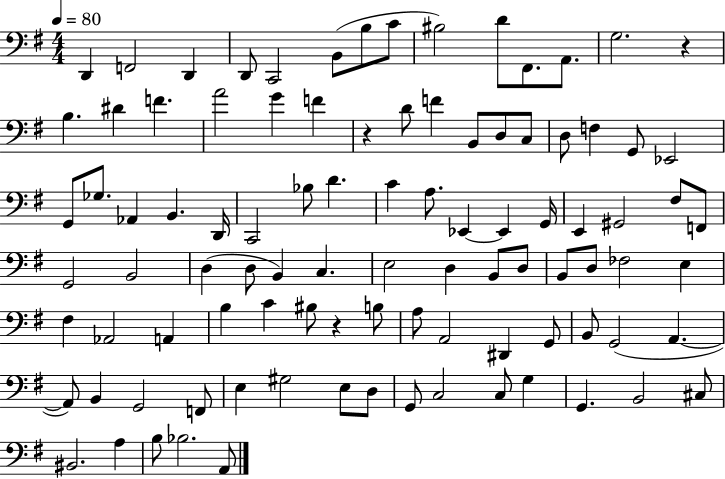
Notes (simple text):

D2/q F2/h D2/q D2/e C2/h B2/e B3/e C4/e B#3/h D4/e F#2/e. A2/e. G3/h. R/q B3/q. D#4/q F4/q. A4/h G4/q F4/q R/q D4/e F4/q B2/e D3/e C3/e D3/e F3/q G2/e Eb2/h G2/e Gb3/e. Ab2/q B2/q. D2/s C2/h Bb3/e D4/q. C4/q A3/e. Eb2/q Eb2/q G2/s E2/q G#2/h F#3/e F2/e G2/h B2/h D3/q D3/e B2/q C3/q. E3/h D3/q B2/e D3/e B2/e D3/e Fb3/h E3/q F#3/q Ab2/h A2/q B3/q C4/q B#3/e R/q B3/e A3/e A2/h D#2/q G2/e B2/e G2/h A2/q. A2/e B2/q G2/h F2/e E3/q G#3/h E3/e D3/e G2/e C3/h C3/e G3/q G2/q. B2/h C#3/e B#2/h. A3/q B3/e Bb3/h. A2/e